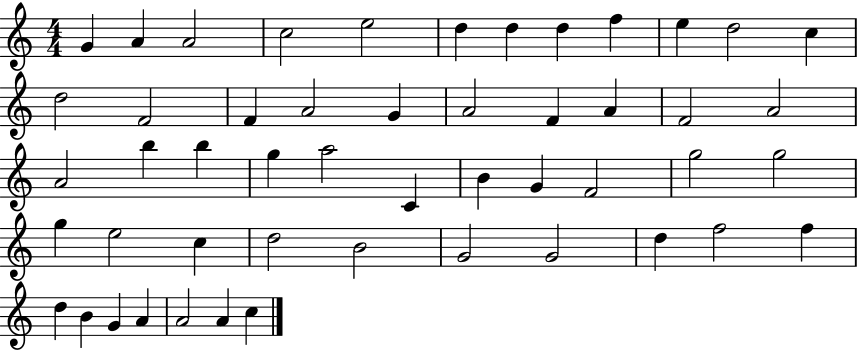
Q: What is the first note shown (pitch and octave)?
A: G4